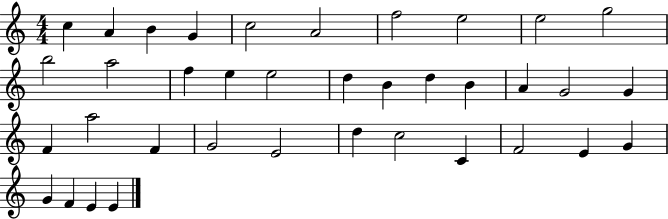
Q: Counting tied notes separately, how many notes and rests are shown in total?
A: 37